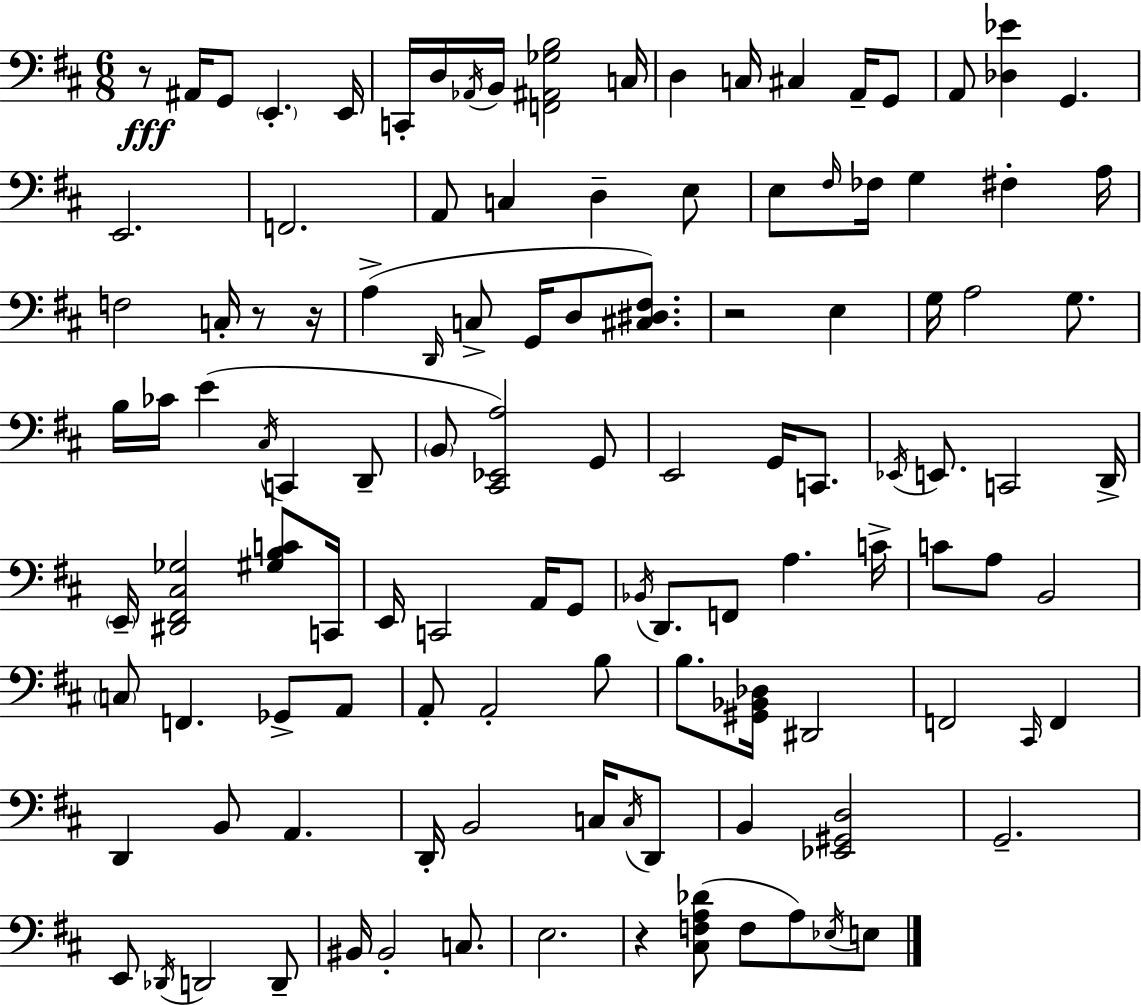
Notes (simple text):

R/e A#2/s G2/e E2/q. E2/s C2/s D3/s {Ab2/s} B2/s [F2,A#2,Gb3,B3]/h C3/s D3/q C3/s C#3/q A2/s G2/e A2/e [Db3,Eb4]/q G2/q. E2/h. F2/h. A2/e C3/q D3/q E3/e E3/e {F#3/s} Fb3/s G3/q F#3/q A3/s F3/h C3/s R/e R/s A3/q {D2/s} C3/e G2/s D3/e [C#3,D#3,F#3]/e. R/h E3/q G3/s A3/h G3/e. B3/s Cb4/s E4/q {C#3/s} C2/q D2/e B2/e [C#2,Eb2,A3]/h G2/e E2/h G2/s C2/e. {Eb2/s} E2/e. C2/h D2/s E2/s [D#2,F#2,C#3,Gb3]/h [G#3,B3,C4]/e C2/s E2/s C2/h A2/s G2/e {Bb2/s} D2/e. F2/e A3/q. C4/s C4/e A3/e B2/h C3/e F2/q. Gb2/e A2/e A2/e A2/h B3/e B3/e. [G#2,Bb2,Db3]/s D#2/h F2/h {C#2/s} F2/q D2/q B2/e A2/q. D2/s B2/h C3/s {C3/s} D2/e B2/q [Eb2,G#2,D3]/h G2/h. E2/e {Db2/s} D2/h D2/e B#2/s B#2/h C3/e. E3/h. R/q [C#3,F3,A3,Db4]/e F3/e A3/e {Eb3/s} E3/e